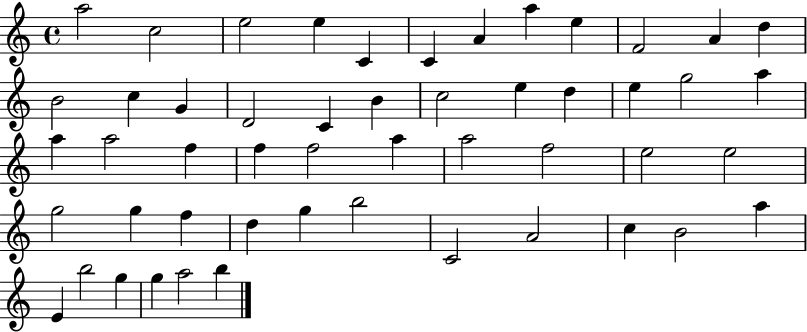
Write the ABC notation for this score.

X:1
T:
M:C
L:1/8
K:C
a4 c4 | e4 e2 C2 | C2 A2 a2 e2 | F4 A2 d2 |
B4 c2 G2 | D4 C2 B2 | c4 e2 d2 | e2 g4 a2 |
a2 a4 f2 | f2 f4 a2 | a4 f4 | e4 e4 |
g4 g2 f2 | d2 g2 b4 | C4 A4 | c2 B4 a2 |
E2 b4 g2 | g2 a4 b2 |]